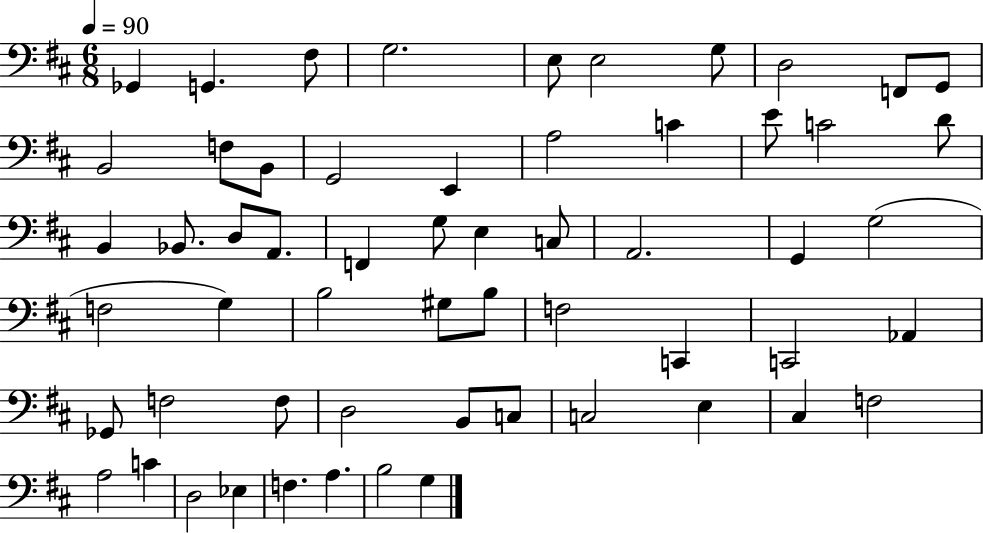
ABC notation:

X:1
T:
M:6/8
L:1/8
Q:1/4=90
K:D clef=bass
_G,,2 =G,,3 F, | G,6 | E, E,4 G, | D,4 =F,, G,, |
B,,4 =F, B,, | G,,4 E,,2 | A,4 =C2 | E =C4 D |
B,,2 _B,,3/2 D, A,,3/2 | =F,,2 G, E,2 =C, | A,,6 | G,,2 (G,4 |
=F,4 G,2) | B,4 ^G, B, | =F,4 =C,,2 | =C,,4 _A,,2 |
_G,, =F,4 =F, | D,4 B,, =C, | =C,4 E,2 | C,2 =F,4 |
A,4 =C2 | D,4 _E,2 | =F,3 A,3 | B,4 G,2 |]